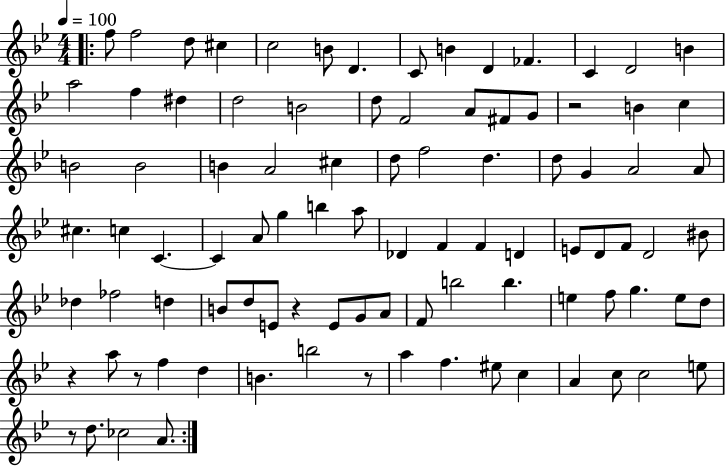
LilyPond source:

{
  \clef treble
  \numericTimeSignature
  \time 4/4
  \key bes \major
  \tempo 4 = 100
  \repeat volta 2 { \bar ".|:" f''8 f''2 d''8 cis''4 | c''2 b'8 d'4. | c'8 b'4 d'4 fes'4. | c'4 d'2 b'4 | \break a''2 f''4 dis''4 | d''2 b'2 | d''8 f'2 a'8 fis'8 g'8 | r2 b'4 c''4 | \break b'2 b'2 | b'4 a'2 cis''4 | d''8 f''2 d''4. | d''8 g'4 a'2 a'8 | \break cis''4. c''4 c'4.~ | c'4 a'8 g''4 b''4 a''8 | des'4 f'4 f'4 d'4 | e'8 d'8 f'8 d'2 bis'8 | \break des''4 fes''2 d''4 | b'8 d''8 e'8 r4 e'8 g'8 a'8 | f'8 b''2 b''4. | e''4 f''8 g''4. e''8 d''8 | \break r4 a''8 r8 f''4 d''4 | b'4. b''2 r8 | a''4 f''4. eis''8 c''4 | a'4 c''8 c''2 e''8 | \break r8 d''8. ces''2 a'8. | }
}